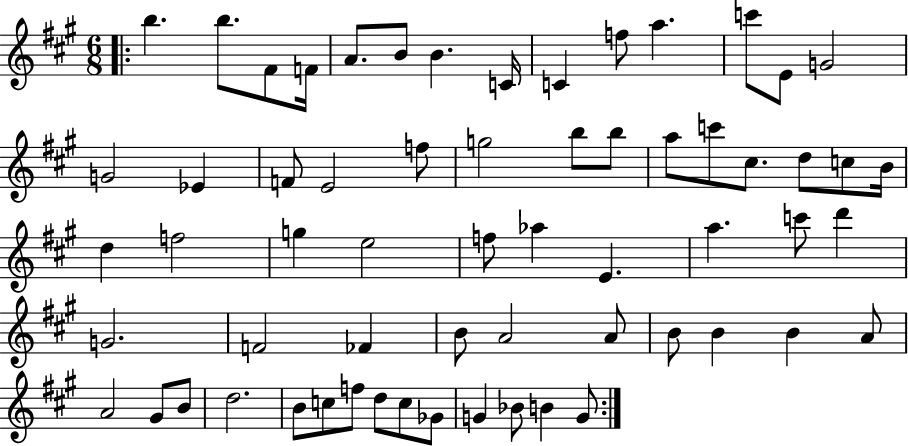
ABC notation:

X:1
T:
M:6/8
L:1/8
K:A
|: b3 b3/2 F =F/2 | A3/2 B B3 =C/2 | =C2 =f a3 | =c' E =G4 |
=G4 _E2 | =F E4 =f | =g4 b b | a =c' ^c3/2 d =c B/2 |
d2 =f4 | =g2 e4 | =f _a2 E3 | a3 =c' d'2 |
=G6 | =F4 _F2 | B A4 A | B B2 B2 A |
A4 G B | d6 | B =c =f d =c _G | =G2 _B =B2 =G :|